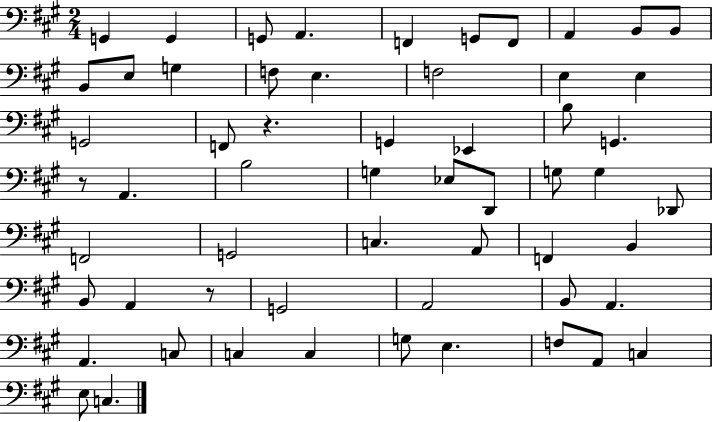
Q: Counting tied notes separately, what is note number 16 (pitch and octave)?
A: F3